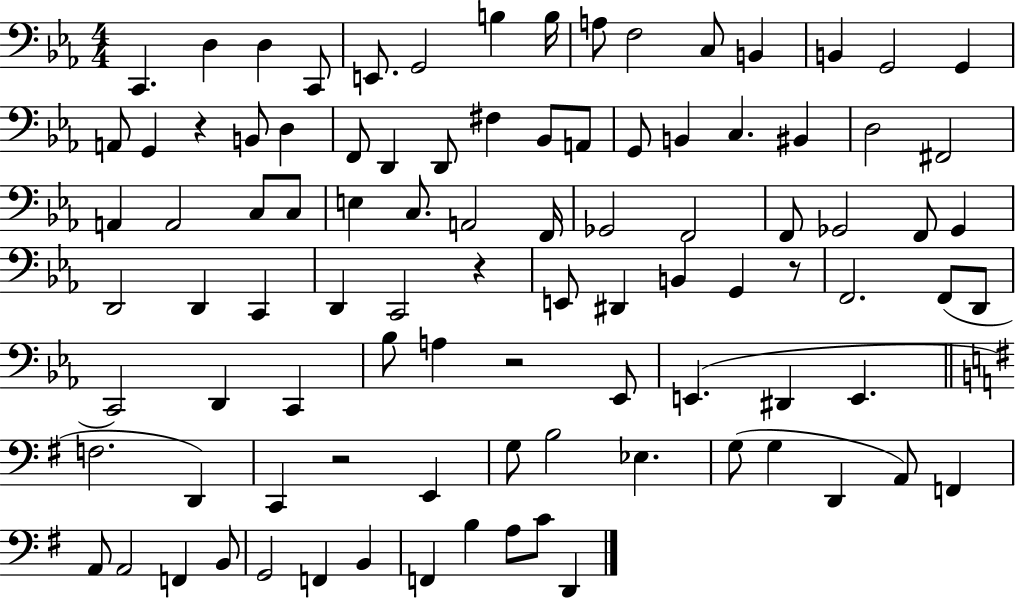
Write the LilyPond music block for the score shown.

{
  \clef bass
  \numericTimeSignature
  \time 4/4
  \key ees \major
  c,4. d4 d4 c,8 | e,8. g,2 b4 b16 | a8 f2 c8 b,4 | b,4 g,2 g,4 | \break a,8 g,4 r4 b,8 d4 | f,8 d,4 d,8 fis4 bes,8 a,8 | g,8 b,4 c4. bis,4 | d2 fis,2 | \break a,4 a,2 c8 c8 | e4 c8. a,2 f,16 | ges,2 f,2 | f,8 ges,2 f,8 ges,4 | \break d,2 d,4 c,4 | d,4 c,2 r4 | e,8 dis,4 b,4 g,4 r8 | f,2. f,8( d,8 | \break c,2) d,4 c,4 | bes8 a4 r2 ees,8 | e,4.( dis,4 e,4. | \bar "||" \break \key g \major f2. d,4) | c,4 r2 e,4 | g8 b2 ees4. | g8( g4 d,4 a,8) f,4 | \break a,8 a,2 f,4 b,8 | g,2 f,4 b,4 | f,4 b4 a8 c'8 d,4 | \bar "|."
}